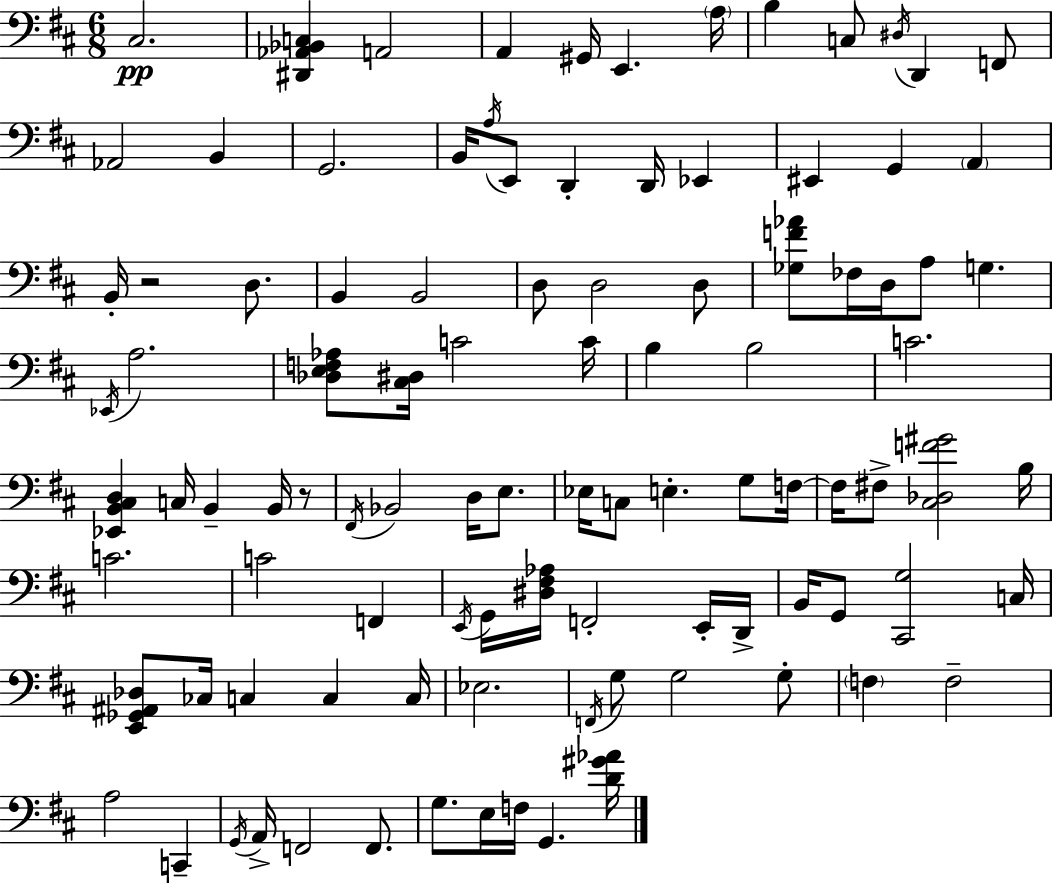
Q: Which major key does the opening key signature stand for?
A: D major